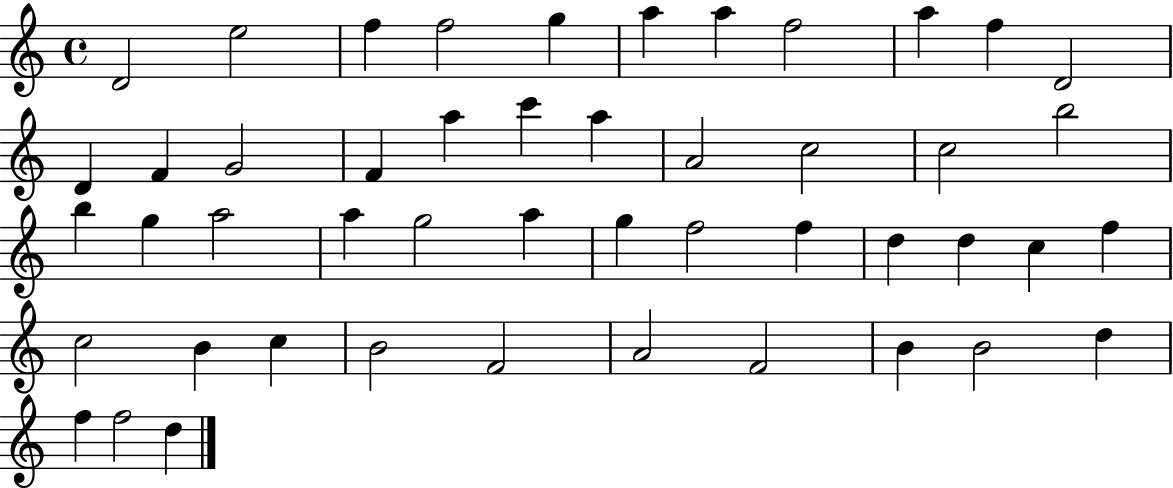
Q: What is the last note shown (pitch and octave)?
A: D5